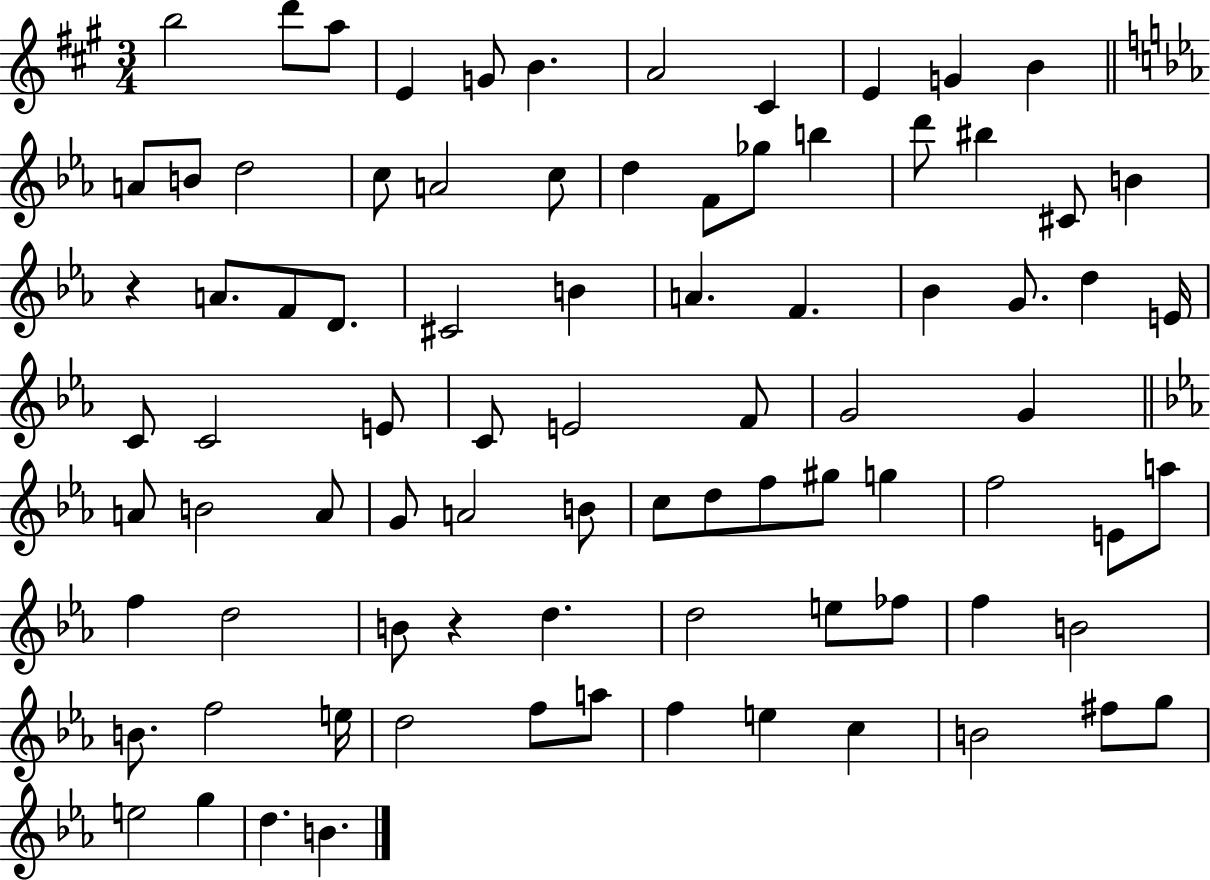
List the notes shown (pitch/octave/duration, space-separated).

B5/h D6/e A5/e E4/q G4/e B4/q. A4/h C#4/q E4/q G4/q B4/q A4/e B4/e D5/h C5/e A4/h C5/e D5/q F4/e Gb5/e B5/q D6/e B#5/q C#4/e B4/q R/q A4/e. F4/e D4/e. C#4/h B4/q A4/q. F4/q. Bb4/q G4/e. D5/q E4/s C4/e C4/h E4/e C4/e E4/h F4/e G4/h G4/q A4/e B4/h A4/e G4/e A4/h B4/e C5/e D5/e F5/e G#5/e G5/q F5/h E4/e A5/e F5/q D5/h B4/e R/q D5/q. D5/h E5/e Fb5/e F5/q B4/h B4/e. F5/h E5/s D5/h F5/e A5/e F5/q E5/q C5/q B4/h F#5/e G5/e E5/h G5/q D5/q. B4/q.